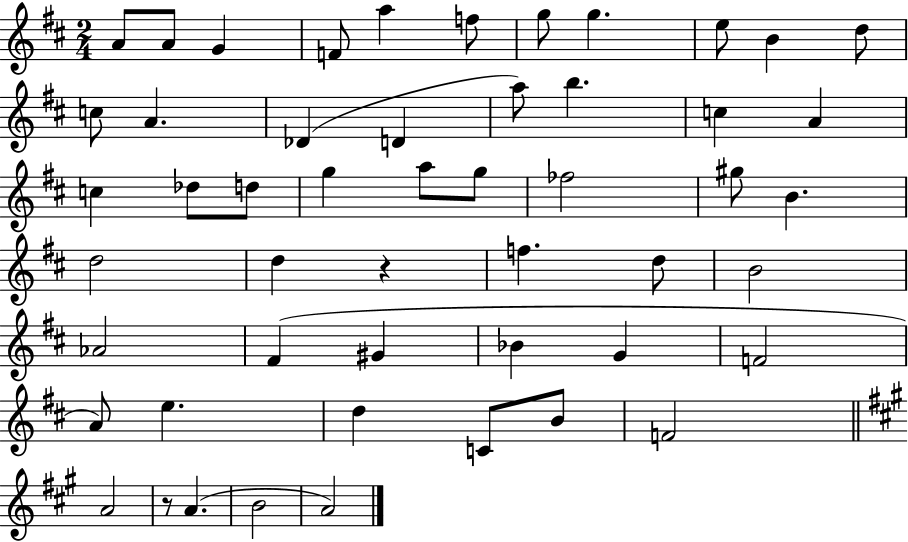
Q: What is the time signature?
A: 2/4